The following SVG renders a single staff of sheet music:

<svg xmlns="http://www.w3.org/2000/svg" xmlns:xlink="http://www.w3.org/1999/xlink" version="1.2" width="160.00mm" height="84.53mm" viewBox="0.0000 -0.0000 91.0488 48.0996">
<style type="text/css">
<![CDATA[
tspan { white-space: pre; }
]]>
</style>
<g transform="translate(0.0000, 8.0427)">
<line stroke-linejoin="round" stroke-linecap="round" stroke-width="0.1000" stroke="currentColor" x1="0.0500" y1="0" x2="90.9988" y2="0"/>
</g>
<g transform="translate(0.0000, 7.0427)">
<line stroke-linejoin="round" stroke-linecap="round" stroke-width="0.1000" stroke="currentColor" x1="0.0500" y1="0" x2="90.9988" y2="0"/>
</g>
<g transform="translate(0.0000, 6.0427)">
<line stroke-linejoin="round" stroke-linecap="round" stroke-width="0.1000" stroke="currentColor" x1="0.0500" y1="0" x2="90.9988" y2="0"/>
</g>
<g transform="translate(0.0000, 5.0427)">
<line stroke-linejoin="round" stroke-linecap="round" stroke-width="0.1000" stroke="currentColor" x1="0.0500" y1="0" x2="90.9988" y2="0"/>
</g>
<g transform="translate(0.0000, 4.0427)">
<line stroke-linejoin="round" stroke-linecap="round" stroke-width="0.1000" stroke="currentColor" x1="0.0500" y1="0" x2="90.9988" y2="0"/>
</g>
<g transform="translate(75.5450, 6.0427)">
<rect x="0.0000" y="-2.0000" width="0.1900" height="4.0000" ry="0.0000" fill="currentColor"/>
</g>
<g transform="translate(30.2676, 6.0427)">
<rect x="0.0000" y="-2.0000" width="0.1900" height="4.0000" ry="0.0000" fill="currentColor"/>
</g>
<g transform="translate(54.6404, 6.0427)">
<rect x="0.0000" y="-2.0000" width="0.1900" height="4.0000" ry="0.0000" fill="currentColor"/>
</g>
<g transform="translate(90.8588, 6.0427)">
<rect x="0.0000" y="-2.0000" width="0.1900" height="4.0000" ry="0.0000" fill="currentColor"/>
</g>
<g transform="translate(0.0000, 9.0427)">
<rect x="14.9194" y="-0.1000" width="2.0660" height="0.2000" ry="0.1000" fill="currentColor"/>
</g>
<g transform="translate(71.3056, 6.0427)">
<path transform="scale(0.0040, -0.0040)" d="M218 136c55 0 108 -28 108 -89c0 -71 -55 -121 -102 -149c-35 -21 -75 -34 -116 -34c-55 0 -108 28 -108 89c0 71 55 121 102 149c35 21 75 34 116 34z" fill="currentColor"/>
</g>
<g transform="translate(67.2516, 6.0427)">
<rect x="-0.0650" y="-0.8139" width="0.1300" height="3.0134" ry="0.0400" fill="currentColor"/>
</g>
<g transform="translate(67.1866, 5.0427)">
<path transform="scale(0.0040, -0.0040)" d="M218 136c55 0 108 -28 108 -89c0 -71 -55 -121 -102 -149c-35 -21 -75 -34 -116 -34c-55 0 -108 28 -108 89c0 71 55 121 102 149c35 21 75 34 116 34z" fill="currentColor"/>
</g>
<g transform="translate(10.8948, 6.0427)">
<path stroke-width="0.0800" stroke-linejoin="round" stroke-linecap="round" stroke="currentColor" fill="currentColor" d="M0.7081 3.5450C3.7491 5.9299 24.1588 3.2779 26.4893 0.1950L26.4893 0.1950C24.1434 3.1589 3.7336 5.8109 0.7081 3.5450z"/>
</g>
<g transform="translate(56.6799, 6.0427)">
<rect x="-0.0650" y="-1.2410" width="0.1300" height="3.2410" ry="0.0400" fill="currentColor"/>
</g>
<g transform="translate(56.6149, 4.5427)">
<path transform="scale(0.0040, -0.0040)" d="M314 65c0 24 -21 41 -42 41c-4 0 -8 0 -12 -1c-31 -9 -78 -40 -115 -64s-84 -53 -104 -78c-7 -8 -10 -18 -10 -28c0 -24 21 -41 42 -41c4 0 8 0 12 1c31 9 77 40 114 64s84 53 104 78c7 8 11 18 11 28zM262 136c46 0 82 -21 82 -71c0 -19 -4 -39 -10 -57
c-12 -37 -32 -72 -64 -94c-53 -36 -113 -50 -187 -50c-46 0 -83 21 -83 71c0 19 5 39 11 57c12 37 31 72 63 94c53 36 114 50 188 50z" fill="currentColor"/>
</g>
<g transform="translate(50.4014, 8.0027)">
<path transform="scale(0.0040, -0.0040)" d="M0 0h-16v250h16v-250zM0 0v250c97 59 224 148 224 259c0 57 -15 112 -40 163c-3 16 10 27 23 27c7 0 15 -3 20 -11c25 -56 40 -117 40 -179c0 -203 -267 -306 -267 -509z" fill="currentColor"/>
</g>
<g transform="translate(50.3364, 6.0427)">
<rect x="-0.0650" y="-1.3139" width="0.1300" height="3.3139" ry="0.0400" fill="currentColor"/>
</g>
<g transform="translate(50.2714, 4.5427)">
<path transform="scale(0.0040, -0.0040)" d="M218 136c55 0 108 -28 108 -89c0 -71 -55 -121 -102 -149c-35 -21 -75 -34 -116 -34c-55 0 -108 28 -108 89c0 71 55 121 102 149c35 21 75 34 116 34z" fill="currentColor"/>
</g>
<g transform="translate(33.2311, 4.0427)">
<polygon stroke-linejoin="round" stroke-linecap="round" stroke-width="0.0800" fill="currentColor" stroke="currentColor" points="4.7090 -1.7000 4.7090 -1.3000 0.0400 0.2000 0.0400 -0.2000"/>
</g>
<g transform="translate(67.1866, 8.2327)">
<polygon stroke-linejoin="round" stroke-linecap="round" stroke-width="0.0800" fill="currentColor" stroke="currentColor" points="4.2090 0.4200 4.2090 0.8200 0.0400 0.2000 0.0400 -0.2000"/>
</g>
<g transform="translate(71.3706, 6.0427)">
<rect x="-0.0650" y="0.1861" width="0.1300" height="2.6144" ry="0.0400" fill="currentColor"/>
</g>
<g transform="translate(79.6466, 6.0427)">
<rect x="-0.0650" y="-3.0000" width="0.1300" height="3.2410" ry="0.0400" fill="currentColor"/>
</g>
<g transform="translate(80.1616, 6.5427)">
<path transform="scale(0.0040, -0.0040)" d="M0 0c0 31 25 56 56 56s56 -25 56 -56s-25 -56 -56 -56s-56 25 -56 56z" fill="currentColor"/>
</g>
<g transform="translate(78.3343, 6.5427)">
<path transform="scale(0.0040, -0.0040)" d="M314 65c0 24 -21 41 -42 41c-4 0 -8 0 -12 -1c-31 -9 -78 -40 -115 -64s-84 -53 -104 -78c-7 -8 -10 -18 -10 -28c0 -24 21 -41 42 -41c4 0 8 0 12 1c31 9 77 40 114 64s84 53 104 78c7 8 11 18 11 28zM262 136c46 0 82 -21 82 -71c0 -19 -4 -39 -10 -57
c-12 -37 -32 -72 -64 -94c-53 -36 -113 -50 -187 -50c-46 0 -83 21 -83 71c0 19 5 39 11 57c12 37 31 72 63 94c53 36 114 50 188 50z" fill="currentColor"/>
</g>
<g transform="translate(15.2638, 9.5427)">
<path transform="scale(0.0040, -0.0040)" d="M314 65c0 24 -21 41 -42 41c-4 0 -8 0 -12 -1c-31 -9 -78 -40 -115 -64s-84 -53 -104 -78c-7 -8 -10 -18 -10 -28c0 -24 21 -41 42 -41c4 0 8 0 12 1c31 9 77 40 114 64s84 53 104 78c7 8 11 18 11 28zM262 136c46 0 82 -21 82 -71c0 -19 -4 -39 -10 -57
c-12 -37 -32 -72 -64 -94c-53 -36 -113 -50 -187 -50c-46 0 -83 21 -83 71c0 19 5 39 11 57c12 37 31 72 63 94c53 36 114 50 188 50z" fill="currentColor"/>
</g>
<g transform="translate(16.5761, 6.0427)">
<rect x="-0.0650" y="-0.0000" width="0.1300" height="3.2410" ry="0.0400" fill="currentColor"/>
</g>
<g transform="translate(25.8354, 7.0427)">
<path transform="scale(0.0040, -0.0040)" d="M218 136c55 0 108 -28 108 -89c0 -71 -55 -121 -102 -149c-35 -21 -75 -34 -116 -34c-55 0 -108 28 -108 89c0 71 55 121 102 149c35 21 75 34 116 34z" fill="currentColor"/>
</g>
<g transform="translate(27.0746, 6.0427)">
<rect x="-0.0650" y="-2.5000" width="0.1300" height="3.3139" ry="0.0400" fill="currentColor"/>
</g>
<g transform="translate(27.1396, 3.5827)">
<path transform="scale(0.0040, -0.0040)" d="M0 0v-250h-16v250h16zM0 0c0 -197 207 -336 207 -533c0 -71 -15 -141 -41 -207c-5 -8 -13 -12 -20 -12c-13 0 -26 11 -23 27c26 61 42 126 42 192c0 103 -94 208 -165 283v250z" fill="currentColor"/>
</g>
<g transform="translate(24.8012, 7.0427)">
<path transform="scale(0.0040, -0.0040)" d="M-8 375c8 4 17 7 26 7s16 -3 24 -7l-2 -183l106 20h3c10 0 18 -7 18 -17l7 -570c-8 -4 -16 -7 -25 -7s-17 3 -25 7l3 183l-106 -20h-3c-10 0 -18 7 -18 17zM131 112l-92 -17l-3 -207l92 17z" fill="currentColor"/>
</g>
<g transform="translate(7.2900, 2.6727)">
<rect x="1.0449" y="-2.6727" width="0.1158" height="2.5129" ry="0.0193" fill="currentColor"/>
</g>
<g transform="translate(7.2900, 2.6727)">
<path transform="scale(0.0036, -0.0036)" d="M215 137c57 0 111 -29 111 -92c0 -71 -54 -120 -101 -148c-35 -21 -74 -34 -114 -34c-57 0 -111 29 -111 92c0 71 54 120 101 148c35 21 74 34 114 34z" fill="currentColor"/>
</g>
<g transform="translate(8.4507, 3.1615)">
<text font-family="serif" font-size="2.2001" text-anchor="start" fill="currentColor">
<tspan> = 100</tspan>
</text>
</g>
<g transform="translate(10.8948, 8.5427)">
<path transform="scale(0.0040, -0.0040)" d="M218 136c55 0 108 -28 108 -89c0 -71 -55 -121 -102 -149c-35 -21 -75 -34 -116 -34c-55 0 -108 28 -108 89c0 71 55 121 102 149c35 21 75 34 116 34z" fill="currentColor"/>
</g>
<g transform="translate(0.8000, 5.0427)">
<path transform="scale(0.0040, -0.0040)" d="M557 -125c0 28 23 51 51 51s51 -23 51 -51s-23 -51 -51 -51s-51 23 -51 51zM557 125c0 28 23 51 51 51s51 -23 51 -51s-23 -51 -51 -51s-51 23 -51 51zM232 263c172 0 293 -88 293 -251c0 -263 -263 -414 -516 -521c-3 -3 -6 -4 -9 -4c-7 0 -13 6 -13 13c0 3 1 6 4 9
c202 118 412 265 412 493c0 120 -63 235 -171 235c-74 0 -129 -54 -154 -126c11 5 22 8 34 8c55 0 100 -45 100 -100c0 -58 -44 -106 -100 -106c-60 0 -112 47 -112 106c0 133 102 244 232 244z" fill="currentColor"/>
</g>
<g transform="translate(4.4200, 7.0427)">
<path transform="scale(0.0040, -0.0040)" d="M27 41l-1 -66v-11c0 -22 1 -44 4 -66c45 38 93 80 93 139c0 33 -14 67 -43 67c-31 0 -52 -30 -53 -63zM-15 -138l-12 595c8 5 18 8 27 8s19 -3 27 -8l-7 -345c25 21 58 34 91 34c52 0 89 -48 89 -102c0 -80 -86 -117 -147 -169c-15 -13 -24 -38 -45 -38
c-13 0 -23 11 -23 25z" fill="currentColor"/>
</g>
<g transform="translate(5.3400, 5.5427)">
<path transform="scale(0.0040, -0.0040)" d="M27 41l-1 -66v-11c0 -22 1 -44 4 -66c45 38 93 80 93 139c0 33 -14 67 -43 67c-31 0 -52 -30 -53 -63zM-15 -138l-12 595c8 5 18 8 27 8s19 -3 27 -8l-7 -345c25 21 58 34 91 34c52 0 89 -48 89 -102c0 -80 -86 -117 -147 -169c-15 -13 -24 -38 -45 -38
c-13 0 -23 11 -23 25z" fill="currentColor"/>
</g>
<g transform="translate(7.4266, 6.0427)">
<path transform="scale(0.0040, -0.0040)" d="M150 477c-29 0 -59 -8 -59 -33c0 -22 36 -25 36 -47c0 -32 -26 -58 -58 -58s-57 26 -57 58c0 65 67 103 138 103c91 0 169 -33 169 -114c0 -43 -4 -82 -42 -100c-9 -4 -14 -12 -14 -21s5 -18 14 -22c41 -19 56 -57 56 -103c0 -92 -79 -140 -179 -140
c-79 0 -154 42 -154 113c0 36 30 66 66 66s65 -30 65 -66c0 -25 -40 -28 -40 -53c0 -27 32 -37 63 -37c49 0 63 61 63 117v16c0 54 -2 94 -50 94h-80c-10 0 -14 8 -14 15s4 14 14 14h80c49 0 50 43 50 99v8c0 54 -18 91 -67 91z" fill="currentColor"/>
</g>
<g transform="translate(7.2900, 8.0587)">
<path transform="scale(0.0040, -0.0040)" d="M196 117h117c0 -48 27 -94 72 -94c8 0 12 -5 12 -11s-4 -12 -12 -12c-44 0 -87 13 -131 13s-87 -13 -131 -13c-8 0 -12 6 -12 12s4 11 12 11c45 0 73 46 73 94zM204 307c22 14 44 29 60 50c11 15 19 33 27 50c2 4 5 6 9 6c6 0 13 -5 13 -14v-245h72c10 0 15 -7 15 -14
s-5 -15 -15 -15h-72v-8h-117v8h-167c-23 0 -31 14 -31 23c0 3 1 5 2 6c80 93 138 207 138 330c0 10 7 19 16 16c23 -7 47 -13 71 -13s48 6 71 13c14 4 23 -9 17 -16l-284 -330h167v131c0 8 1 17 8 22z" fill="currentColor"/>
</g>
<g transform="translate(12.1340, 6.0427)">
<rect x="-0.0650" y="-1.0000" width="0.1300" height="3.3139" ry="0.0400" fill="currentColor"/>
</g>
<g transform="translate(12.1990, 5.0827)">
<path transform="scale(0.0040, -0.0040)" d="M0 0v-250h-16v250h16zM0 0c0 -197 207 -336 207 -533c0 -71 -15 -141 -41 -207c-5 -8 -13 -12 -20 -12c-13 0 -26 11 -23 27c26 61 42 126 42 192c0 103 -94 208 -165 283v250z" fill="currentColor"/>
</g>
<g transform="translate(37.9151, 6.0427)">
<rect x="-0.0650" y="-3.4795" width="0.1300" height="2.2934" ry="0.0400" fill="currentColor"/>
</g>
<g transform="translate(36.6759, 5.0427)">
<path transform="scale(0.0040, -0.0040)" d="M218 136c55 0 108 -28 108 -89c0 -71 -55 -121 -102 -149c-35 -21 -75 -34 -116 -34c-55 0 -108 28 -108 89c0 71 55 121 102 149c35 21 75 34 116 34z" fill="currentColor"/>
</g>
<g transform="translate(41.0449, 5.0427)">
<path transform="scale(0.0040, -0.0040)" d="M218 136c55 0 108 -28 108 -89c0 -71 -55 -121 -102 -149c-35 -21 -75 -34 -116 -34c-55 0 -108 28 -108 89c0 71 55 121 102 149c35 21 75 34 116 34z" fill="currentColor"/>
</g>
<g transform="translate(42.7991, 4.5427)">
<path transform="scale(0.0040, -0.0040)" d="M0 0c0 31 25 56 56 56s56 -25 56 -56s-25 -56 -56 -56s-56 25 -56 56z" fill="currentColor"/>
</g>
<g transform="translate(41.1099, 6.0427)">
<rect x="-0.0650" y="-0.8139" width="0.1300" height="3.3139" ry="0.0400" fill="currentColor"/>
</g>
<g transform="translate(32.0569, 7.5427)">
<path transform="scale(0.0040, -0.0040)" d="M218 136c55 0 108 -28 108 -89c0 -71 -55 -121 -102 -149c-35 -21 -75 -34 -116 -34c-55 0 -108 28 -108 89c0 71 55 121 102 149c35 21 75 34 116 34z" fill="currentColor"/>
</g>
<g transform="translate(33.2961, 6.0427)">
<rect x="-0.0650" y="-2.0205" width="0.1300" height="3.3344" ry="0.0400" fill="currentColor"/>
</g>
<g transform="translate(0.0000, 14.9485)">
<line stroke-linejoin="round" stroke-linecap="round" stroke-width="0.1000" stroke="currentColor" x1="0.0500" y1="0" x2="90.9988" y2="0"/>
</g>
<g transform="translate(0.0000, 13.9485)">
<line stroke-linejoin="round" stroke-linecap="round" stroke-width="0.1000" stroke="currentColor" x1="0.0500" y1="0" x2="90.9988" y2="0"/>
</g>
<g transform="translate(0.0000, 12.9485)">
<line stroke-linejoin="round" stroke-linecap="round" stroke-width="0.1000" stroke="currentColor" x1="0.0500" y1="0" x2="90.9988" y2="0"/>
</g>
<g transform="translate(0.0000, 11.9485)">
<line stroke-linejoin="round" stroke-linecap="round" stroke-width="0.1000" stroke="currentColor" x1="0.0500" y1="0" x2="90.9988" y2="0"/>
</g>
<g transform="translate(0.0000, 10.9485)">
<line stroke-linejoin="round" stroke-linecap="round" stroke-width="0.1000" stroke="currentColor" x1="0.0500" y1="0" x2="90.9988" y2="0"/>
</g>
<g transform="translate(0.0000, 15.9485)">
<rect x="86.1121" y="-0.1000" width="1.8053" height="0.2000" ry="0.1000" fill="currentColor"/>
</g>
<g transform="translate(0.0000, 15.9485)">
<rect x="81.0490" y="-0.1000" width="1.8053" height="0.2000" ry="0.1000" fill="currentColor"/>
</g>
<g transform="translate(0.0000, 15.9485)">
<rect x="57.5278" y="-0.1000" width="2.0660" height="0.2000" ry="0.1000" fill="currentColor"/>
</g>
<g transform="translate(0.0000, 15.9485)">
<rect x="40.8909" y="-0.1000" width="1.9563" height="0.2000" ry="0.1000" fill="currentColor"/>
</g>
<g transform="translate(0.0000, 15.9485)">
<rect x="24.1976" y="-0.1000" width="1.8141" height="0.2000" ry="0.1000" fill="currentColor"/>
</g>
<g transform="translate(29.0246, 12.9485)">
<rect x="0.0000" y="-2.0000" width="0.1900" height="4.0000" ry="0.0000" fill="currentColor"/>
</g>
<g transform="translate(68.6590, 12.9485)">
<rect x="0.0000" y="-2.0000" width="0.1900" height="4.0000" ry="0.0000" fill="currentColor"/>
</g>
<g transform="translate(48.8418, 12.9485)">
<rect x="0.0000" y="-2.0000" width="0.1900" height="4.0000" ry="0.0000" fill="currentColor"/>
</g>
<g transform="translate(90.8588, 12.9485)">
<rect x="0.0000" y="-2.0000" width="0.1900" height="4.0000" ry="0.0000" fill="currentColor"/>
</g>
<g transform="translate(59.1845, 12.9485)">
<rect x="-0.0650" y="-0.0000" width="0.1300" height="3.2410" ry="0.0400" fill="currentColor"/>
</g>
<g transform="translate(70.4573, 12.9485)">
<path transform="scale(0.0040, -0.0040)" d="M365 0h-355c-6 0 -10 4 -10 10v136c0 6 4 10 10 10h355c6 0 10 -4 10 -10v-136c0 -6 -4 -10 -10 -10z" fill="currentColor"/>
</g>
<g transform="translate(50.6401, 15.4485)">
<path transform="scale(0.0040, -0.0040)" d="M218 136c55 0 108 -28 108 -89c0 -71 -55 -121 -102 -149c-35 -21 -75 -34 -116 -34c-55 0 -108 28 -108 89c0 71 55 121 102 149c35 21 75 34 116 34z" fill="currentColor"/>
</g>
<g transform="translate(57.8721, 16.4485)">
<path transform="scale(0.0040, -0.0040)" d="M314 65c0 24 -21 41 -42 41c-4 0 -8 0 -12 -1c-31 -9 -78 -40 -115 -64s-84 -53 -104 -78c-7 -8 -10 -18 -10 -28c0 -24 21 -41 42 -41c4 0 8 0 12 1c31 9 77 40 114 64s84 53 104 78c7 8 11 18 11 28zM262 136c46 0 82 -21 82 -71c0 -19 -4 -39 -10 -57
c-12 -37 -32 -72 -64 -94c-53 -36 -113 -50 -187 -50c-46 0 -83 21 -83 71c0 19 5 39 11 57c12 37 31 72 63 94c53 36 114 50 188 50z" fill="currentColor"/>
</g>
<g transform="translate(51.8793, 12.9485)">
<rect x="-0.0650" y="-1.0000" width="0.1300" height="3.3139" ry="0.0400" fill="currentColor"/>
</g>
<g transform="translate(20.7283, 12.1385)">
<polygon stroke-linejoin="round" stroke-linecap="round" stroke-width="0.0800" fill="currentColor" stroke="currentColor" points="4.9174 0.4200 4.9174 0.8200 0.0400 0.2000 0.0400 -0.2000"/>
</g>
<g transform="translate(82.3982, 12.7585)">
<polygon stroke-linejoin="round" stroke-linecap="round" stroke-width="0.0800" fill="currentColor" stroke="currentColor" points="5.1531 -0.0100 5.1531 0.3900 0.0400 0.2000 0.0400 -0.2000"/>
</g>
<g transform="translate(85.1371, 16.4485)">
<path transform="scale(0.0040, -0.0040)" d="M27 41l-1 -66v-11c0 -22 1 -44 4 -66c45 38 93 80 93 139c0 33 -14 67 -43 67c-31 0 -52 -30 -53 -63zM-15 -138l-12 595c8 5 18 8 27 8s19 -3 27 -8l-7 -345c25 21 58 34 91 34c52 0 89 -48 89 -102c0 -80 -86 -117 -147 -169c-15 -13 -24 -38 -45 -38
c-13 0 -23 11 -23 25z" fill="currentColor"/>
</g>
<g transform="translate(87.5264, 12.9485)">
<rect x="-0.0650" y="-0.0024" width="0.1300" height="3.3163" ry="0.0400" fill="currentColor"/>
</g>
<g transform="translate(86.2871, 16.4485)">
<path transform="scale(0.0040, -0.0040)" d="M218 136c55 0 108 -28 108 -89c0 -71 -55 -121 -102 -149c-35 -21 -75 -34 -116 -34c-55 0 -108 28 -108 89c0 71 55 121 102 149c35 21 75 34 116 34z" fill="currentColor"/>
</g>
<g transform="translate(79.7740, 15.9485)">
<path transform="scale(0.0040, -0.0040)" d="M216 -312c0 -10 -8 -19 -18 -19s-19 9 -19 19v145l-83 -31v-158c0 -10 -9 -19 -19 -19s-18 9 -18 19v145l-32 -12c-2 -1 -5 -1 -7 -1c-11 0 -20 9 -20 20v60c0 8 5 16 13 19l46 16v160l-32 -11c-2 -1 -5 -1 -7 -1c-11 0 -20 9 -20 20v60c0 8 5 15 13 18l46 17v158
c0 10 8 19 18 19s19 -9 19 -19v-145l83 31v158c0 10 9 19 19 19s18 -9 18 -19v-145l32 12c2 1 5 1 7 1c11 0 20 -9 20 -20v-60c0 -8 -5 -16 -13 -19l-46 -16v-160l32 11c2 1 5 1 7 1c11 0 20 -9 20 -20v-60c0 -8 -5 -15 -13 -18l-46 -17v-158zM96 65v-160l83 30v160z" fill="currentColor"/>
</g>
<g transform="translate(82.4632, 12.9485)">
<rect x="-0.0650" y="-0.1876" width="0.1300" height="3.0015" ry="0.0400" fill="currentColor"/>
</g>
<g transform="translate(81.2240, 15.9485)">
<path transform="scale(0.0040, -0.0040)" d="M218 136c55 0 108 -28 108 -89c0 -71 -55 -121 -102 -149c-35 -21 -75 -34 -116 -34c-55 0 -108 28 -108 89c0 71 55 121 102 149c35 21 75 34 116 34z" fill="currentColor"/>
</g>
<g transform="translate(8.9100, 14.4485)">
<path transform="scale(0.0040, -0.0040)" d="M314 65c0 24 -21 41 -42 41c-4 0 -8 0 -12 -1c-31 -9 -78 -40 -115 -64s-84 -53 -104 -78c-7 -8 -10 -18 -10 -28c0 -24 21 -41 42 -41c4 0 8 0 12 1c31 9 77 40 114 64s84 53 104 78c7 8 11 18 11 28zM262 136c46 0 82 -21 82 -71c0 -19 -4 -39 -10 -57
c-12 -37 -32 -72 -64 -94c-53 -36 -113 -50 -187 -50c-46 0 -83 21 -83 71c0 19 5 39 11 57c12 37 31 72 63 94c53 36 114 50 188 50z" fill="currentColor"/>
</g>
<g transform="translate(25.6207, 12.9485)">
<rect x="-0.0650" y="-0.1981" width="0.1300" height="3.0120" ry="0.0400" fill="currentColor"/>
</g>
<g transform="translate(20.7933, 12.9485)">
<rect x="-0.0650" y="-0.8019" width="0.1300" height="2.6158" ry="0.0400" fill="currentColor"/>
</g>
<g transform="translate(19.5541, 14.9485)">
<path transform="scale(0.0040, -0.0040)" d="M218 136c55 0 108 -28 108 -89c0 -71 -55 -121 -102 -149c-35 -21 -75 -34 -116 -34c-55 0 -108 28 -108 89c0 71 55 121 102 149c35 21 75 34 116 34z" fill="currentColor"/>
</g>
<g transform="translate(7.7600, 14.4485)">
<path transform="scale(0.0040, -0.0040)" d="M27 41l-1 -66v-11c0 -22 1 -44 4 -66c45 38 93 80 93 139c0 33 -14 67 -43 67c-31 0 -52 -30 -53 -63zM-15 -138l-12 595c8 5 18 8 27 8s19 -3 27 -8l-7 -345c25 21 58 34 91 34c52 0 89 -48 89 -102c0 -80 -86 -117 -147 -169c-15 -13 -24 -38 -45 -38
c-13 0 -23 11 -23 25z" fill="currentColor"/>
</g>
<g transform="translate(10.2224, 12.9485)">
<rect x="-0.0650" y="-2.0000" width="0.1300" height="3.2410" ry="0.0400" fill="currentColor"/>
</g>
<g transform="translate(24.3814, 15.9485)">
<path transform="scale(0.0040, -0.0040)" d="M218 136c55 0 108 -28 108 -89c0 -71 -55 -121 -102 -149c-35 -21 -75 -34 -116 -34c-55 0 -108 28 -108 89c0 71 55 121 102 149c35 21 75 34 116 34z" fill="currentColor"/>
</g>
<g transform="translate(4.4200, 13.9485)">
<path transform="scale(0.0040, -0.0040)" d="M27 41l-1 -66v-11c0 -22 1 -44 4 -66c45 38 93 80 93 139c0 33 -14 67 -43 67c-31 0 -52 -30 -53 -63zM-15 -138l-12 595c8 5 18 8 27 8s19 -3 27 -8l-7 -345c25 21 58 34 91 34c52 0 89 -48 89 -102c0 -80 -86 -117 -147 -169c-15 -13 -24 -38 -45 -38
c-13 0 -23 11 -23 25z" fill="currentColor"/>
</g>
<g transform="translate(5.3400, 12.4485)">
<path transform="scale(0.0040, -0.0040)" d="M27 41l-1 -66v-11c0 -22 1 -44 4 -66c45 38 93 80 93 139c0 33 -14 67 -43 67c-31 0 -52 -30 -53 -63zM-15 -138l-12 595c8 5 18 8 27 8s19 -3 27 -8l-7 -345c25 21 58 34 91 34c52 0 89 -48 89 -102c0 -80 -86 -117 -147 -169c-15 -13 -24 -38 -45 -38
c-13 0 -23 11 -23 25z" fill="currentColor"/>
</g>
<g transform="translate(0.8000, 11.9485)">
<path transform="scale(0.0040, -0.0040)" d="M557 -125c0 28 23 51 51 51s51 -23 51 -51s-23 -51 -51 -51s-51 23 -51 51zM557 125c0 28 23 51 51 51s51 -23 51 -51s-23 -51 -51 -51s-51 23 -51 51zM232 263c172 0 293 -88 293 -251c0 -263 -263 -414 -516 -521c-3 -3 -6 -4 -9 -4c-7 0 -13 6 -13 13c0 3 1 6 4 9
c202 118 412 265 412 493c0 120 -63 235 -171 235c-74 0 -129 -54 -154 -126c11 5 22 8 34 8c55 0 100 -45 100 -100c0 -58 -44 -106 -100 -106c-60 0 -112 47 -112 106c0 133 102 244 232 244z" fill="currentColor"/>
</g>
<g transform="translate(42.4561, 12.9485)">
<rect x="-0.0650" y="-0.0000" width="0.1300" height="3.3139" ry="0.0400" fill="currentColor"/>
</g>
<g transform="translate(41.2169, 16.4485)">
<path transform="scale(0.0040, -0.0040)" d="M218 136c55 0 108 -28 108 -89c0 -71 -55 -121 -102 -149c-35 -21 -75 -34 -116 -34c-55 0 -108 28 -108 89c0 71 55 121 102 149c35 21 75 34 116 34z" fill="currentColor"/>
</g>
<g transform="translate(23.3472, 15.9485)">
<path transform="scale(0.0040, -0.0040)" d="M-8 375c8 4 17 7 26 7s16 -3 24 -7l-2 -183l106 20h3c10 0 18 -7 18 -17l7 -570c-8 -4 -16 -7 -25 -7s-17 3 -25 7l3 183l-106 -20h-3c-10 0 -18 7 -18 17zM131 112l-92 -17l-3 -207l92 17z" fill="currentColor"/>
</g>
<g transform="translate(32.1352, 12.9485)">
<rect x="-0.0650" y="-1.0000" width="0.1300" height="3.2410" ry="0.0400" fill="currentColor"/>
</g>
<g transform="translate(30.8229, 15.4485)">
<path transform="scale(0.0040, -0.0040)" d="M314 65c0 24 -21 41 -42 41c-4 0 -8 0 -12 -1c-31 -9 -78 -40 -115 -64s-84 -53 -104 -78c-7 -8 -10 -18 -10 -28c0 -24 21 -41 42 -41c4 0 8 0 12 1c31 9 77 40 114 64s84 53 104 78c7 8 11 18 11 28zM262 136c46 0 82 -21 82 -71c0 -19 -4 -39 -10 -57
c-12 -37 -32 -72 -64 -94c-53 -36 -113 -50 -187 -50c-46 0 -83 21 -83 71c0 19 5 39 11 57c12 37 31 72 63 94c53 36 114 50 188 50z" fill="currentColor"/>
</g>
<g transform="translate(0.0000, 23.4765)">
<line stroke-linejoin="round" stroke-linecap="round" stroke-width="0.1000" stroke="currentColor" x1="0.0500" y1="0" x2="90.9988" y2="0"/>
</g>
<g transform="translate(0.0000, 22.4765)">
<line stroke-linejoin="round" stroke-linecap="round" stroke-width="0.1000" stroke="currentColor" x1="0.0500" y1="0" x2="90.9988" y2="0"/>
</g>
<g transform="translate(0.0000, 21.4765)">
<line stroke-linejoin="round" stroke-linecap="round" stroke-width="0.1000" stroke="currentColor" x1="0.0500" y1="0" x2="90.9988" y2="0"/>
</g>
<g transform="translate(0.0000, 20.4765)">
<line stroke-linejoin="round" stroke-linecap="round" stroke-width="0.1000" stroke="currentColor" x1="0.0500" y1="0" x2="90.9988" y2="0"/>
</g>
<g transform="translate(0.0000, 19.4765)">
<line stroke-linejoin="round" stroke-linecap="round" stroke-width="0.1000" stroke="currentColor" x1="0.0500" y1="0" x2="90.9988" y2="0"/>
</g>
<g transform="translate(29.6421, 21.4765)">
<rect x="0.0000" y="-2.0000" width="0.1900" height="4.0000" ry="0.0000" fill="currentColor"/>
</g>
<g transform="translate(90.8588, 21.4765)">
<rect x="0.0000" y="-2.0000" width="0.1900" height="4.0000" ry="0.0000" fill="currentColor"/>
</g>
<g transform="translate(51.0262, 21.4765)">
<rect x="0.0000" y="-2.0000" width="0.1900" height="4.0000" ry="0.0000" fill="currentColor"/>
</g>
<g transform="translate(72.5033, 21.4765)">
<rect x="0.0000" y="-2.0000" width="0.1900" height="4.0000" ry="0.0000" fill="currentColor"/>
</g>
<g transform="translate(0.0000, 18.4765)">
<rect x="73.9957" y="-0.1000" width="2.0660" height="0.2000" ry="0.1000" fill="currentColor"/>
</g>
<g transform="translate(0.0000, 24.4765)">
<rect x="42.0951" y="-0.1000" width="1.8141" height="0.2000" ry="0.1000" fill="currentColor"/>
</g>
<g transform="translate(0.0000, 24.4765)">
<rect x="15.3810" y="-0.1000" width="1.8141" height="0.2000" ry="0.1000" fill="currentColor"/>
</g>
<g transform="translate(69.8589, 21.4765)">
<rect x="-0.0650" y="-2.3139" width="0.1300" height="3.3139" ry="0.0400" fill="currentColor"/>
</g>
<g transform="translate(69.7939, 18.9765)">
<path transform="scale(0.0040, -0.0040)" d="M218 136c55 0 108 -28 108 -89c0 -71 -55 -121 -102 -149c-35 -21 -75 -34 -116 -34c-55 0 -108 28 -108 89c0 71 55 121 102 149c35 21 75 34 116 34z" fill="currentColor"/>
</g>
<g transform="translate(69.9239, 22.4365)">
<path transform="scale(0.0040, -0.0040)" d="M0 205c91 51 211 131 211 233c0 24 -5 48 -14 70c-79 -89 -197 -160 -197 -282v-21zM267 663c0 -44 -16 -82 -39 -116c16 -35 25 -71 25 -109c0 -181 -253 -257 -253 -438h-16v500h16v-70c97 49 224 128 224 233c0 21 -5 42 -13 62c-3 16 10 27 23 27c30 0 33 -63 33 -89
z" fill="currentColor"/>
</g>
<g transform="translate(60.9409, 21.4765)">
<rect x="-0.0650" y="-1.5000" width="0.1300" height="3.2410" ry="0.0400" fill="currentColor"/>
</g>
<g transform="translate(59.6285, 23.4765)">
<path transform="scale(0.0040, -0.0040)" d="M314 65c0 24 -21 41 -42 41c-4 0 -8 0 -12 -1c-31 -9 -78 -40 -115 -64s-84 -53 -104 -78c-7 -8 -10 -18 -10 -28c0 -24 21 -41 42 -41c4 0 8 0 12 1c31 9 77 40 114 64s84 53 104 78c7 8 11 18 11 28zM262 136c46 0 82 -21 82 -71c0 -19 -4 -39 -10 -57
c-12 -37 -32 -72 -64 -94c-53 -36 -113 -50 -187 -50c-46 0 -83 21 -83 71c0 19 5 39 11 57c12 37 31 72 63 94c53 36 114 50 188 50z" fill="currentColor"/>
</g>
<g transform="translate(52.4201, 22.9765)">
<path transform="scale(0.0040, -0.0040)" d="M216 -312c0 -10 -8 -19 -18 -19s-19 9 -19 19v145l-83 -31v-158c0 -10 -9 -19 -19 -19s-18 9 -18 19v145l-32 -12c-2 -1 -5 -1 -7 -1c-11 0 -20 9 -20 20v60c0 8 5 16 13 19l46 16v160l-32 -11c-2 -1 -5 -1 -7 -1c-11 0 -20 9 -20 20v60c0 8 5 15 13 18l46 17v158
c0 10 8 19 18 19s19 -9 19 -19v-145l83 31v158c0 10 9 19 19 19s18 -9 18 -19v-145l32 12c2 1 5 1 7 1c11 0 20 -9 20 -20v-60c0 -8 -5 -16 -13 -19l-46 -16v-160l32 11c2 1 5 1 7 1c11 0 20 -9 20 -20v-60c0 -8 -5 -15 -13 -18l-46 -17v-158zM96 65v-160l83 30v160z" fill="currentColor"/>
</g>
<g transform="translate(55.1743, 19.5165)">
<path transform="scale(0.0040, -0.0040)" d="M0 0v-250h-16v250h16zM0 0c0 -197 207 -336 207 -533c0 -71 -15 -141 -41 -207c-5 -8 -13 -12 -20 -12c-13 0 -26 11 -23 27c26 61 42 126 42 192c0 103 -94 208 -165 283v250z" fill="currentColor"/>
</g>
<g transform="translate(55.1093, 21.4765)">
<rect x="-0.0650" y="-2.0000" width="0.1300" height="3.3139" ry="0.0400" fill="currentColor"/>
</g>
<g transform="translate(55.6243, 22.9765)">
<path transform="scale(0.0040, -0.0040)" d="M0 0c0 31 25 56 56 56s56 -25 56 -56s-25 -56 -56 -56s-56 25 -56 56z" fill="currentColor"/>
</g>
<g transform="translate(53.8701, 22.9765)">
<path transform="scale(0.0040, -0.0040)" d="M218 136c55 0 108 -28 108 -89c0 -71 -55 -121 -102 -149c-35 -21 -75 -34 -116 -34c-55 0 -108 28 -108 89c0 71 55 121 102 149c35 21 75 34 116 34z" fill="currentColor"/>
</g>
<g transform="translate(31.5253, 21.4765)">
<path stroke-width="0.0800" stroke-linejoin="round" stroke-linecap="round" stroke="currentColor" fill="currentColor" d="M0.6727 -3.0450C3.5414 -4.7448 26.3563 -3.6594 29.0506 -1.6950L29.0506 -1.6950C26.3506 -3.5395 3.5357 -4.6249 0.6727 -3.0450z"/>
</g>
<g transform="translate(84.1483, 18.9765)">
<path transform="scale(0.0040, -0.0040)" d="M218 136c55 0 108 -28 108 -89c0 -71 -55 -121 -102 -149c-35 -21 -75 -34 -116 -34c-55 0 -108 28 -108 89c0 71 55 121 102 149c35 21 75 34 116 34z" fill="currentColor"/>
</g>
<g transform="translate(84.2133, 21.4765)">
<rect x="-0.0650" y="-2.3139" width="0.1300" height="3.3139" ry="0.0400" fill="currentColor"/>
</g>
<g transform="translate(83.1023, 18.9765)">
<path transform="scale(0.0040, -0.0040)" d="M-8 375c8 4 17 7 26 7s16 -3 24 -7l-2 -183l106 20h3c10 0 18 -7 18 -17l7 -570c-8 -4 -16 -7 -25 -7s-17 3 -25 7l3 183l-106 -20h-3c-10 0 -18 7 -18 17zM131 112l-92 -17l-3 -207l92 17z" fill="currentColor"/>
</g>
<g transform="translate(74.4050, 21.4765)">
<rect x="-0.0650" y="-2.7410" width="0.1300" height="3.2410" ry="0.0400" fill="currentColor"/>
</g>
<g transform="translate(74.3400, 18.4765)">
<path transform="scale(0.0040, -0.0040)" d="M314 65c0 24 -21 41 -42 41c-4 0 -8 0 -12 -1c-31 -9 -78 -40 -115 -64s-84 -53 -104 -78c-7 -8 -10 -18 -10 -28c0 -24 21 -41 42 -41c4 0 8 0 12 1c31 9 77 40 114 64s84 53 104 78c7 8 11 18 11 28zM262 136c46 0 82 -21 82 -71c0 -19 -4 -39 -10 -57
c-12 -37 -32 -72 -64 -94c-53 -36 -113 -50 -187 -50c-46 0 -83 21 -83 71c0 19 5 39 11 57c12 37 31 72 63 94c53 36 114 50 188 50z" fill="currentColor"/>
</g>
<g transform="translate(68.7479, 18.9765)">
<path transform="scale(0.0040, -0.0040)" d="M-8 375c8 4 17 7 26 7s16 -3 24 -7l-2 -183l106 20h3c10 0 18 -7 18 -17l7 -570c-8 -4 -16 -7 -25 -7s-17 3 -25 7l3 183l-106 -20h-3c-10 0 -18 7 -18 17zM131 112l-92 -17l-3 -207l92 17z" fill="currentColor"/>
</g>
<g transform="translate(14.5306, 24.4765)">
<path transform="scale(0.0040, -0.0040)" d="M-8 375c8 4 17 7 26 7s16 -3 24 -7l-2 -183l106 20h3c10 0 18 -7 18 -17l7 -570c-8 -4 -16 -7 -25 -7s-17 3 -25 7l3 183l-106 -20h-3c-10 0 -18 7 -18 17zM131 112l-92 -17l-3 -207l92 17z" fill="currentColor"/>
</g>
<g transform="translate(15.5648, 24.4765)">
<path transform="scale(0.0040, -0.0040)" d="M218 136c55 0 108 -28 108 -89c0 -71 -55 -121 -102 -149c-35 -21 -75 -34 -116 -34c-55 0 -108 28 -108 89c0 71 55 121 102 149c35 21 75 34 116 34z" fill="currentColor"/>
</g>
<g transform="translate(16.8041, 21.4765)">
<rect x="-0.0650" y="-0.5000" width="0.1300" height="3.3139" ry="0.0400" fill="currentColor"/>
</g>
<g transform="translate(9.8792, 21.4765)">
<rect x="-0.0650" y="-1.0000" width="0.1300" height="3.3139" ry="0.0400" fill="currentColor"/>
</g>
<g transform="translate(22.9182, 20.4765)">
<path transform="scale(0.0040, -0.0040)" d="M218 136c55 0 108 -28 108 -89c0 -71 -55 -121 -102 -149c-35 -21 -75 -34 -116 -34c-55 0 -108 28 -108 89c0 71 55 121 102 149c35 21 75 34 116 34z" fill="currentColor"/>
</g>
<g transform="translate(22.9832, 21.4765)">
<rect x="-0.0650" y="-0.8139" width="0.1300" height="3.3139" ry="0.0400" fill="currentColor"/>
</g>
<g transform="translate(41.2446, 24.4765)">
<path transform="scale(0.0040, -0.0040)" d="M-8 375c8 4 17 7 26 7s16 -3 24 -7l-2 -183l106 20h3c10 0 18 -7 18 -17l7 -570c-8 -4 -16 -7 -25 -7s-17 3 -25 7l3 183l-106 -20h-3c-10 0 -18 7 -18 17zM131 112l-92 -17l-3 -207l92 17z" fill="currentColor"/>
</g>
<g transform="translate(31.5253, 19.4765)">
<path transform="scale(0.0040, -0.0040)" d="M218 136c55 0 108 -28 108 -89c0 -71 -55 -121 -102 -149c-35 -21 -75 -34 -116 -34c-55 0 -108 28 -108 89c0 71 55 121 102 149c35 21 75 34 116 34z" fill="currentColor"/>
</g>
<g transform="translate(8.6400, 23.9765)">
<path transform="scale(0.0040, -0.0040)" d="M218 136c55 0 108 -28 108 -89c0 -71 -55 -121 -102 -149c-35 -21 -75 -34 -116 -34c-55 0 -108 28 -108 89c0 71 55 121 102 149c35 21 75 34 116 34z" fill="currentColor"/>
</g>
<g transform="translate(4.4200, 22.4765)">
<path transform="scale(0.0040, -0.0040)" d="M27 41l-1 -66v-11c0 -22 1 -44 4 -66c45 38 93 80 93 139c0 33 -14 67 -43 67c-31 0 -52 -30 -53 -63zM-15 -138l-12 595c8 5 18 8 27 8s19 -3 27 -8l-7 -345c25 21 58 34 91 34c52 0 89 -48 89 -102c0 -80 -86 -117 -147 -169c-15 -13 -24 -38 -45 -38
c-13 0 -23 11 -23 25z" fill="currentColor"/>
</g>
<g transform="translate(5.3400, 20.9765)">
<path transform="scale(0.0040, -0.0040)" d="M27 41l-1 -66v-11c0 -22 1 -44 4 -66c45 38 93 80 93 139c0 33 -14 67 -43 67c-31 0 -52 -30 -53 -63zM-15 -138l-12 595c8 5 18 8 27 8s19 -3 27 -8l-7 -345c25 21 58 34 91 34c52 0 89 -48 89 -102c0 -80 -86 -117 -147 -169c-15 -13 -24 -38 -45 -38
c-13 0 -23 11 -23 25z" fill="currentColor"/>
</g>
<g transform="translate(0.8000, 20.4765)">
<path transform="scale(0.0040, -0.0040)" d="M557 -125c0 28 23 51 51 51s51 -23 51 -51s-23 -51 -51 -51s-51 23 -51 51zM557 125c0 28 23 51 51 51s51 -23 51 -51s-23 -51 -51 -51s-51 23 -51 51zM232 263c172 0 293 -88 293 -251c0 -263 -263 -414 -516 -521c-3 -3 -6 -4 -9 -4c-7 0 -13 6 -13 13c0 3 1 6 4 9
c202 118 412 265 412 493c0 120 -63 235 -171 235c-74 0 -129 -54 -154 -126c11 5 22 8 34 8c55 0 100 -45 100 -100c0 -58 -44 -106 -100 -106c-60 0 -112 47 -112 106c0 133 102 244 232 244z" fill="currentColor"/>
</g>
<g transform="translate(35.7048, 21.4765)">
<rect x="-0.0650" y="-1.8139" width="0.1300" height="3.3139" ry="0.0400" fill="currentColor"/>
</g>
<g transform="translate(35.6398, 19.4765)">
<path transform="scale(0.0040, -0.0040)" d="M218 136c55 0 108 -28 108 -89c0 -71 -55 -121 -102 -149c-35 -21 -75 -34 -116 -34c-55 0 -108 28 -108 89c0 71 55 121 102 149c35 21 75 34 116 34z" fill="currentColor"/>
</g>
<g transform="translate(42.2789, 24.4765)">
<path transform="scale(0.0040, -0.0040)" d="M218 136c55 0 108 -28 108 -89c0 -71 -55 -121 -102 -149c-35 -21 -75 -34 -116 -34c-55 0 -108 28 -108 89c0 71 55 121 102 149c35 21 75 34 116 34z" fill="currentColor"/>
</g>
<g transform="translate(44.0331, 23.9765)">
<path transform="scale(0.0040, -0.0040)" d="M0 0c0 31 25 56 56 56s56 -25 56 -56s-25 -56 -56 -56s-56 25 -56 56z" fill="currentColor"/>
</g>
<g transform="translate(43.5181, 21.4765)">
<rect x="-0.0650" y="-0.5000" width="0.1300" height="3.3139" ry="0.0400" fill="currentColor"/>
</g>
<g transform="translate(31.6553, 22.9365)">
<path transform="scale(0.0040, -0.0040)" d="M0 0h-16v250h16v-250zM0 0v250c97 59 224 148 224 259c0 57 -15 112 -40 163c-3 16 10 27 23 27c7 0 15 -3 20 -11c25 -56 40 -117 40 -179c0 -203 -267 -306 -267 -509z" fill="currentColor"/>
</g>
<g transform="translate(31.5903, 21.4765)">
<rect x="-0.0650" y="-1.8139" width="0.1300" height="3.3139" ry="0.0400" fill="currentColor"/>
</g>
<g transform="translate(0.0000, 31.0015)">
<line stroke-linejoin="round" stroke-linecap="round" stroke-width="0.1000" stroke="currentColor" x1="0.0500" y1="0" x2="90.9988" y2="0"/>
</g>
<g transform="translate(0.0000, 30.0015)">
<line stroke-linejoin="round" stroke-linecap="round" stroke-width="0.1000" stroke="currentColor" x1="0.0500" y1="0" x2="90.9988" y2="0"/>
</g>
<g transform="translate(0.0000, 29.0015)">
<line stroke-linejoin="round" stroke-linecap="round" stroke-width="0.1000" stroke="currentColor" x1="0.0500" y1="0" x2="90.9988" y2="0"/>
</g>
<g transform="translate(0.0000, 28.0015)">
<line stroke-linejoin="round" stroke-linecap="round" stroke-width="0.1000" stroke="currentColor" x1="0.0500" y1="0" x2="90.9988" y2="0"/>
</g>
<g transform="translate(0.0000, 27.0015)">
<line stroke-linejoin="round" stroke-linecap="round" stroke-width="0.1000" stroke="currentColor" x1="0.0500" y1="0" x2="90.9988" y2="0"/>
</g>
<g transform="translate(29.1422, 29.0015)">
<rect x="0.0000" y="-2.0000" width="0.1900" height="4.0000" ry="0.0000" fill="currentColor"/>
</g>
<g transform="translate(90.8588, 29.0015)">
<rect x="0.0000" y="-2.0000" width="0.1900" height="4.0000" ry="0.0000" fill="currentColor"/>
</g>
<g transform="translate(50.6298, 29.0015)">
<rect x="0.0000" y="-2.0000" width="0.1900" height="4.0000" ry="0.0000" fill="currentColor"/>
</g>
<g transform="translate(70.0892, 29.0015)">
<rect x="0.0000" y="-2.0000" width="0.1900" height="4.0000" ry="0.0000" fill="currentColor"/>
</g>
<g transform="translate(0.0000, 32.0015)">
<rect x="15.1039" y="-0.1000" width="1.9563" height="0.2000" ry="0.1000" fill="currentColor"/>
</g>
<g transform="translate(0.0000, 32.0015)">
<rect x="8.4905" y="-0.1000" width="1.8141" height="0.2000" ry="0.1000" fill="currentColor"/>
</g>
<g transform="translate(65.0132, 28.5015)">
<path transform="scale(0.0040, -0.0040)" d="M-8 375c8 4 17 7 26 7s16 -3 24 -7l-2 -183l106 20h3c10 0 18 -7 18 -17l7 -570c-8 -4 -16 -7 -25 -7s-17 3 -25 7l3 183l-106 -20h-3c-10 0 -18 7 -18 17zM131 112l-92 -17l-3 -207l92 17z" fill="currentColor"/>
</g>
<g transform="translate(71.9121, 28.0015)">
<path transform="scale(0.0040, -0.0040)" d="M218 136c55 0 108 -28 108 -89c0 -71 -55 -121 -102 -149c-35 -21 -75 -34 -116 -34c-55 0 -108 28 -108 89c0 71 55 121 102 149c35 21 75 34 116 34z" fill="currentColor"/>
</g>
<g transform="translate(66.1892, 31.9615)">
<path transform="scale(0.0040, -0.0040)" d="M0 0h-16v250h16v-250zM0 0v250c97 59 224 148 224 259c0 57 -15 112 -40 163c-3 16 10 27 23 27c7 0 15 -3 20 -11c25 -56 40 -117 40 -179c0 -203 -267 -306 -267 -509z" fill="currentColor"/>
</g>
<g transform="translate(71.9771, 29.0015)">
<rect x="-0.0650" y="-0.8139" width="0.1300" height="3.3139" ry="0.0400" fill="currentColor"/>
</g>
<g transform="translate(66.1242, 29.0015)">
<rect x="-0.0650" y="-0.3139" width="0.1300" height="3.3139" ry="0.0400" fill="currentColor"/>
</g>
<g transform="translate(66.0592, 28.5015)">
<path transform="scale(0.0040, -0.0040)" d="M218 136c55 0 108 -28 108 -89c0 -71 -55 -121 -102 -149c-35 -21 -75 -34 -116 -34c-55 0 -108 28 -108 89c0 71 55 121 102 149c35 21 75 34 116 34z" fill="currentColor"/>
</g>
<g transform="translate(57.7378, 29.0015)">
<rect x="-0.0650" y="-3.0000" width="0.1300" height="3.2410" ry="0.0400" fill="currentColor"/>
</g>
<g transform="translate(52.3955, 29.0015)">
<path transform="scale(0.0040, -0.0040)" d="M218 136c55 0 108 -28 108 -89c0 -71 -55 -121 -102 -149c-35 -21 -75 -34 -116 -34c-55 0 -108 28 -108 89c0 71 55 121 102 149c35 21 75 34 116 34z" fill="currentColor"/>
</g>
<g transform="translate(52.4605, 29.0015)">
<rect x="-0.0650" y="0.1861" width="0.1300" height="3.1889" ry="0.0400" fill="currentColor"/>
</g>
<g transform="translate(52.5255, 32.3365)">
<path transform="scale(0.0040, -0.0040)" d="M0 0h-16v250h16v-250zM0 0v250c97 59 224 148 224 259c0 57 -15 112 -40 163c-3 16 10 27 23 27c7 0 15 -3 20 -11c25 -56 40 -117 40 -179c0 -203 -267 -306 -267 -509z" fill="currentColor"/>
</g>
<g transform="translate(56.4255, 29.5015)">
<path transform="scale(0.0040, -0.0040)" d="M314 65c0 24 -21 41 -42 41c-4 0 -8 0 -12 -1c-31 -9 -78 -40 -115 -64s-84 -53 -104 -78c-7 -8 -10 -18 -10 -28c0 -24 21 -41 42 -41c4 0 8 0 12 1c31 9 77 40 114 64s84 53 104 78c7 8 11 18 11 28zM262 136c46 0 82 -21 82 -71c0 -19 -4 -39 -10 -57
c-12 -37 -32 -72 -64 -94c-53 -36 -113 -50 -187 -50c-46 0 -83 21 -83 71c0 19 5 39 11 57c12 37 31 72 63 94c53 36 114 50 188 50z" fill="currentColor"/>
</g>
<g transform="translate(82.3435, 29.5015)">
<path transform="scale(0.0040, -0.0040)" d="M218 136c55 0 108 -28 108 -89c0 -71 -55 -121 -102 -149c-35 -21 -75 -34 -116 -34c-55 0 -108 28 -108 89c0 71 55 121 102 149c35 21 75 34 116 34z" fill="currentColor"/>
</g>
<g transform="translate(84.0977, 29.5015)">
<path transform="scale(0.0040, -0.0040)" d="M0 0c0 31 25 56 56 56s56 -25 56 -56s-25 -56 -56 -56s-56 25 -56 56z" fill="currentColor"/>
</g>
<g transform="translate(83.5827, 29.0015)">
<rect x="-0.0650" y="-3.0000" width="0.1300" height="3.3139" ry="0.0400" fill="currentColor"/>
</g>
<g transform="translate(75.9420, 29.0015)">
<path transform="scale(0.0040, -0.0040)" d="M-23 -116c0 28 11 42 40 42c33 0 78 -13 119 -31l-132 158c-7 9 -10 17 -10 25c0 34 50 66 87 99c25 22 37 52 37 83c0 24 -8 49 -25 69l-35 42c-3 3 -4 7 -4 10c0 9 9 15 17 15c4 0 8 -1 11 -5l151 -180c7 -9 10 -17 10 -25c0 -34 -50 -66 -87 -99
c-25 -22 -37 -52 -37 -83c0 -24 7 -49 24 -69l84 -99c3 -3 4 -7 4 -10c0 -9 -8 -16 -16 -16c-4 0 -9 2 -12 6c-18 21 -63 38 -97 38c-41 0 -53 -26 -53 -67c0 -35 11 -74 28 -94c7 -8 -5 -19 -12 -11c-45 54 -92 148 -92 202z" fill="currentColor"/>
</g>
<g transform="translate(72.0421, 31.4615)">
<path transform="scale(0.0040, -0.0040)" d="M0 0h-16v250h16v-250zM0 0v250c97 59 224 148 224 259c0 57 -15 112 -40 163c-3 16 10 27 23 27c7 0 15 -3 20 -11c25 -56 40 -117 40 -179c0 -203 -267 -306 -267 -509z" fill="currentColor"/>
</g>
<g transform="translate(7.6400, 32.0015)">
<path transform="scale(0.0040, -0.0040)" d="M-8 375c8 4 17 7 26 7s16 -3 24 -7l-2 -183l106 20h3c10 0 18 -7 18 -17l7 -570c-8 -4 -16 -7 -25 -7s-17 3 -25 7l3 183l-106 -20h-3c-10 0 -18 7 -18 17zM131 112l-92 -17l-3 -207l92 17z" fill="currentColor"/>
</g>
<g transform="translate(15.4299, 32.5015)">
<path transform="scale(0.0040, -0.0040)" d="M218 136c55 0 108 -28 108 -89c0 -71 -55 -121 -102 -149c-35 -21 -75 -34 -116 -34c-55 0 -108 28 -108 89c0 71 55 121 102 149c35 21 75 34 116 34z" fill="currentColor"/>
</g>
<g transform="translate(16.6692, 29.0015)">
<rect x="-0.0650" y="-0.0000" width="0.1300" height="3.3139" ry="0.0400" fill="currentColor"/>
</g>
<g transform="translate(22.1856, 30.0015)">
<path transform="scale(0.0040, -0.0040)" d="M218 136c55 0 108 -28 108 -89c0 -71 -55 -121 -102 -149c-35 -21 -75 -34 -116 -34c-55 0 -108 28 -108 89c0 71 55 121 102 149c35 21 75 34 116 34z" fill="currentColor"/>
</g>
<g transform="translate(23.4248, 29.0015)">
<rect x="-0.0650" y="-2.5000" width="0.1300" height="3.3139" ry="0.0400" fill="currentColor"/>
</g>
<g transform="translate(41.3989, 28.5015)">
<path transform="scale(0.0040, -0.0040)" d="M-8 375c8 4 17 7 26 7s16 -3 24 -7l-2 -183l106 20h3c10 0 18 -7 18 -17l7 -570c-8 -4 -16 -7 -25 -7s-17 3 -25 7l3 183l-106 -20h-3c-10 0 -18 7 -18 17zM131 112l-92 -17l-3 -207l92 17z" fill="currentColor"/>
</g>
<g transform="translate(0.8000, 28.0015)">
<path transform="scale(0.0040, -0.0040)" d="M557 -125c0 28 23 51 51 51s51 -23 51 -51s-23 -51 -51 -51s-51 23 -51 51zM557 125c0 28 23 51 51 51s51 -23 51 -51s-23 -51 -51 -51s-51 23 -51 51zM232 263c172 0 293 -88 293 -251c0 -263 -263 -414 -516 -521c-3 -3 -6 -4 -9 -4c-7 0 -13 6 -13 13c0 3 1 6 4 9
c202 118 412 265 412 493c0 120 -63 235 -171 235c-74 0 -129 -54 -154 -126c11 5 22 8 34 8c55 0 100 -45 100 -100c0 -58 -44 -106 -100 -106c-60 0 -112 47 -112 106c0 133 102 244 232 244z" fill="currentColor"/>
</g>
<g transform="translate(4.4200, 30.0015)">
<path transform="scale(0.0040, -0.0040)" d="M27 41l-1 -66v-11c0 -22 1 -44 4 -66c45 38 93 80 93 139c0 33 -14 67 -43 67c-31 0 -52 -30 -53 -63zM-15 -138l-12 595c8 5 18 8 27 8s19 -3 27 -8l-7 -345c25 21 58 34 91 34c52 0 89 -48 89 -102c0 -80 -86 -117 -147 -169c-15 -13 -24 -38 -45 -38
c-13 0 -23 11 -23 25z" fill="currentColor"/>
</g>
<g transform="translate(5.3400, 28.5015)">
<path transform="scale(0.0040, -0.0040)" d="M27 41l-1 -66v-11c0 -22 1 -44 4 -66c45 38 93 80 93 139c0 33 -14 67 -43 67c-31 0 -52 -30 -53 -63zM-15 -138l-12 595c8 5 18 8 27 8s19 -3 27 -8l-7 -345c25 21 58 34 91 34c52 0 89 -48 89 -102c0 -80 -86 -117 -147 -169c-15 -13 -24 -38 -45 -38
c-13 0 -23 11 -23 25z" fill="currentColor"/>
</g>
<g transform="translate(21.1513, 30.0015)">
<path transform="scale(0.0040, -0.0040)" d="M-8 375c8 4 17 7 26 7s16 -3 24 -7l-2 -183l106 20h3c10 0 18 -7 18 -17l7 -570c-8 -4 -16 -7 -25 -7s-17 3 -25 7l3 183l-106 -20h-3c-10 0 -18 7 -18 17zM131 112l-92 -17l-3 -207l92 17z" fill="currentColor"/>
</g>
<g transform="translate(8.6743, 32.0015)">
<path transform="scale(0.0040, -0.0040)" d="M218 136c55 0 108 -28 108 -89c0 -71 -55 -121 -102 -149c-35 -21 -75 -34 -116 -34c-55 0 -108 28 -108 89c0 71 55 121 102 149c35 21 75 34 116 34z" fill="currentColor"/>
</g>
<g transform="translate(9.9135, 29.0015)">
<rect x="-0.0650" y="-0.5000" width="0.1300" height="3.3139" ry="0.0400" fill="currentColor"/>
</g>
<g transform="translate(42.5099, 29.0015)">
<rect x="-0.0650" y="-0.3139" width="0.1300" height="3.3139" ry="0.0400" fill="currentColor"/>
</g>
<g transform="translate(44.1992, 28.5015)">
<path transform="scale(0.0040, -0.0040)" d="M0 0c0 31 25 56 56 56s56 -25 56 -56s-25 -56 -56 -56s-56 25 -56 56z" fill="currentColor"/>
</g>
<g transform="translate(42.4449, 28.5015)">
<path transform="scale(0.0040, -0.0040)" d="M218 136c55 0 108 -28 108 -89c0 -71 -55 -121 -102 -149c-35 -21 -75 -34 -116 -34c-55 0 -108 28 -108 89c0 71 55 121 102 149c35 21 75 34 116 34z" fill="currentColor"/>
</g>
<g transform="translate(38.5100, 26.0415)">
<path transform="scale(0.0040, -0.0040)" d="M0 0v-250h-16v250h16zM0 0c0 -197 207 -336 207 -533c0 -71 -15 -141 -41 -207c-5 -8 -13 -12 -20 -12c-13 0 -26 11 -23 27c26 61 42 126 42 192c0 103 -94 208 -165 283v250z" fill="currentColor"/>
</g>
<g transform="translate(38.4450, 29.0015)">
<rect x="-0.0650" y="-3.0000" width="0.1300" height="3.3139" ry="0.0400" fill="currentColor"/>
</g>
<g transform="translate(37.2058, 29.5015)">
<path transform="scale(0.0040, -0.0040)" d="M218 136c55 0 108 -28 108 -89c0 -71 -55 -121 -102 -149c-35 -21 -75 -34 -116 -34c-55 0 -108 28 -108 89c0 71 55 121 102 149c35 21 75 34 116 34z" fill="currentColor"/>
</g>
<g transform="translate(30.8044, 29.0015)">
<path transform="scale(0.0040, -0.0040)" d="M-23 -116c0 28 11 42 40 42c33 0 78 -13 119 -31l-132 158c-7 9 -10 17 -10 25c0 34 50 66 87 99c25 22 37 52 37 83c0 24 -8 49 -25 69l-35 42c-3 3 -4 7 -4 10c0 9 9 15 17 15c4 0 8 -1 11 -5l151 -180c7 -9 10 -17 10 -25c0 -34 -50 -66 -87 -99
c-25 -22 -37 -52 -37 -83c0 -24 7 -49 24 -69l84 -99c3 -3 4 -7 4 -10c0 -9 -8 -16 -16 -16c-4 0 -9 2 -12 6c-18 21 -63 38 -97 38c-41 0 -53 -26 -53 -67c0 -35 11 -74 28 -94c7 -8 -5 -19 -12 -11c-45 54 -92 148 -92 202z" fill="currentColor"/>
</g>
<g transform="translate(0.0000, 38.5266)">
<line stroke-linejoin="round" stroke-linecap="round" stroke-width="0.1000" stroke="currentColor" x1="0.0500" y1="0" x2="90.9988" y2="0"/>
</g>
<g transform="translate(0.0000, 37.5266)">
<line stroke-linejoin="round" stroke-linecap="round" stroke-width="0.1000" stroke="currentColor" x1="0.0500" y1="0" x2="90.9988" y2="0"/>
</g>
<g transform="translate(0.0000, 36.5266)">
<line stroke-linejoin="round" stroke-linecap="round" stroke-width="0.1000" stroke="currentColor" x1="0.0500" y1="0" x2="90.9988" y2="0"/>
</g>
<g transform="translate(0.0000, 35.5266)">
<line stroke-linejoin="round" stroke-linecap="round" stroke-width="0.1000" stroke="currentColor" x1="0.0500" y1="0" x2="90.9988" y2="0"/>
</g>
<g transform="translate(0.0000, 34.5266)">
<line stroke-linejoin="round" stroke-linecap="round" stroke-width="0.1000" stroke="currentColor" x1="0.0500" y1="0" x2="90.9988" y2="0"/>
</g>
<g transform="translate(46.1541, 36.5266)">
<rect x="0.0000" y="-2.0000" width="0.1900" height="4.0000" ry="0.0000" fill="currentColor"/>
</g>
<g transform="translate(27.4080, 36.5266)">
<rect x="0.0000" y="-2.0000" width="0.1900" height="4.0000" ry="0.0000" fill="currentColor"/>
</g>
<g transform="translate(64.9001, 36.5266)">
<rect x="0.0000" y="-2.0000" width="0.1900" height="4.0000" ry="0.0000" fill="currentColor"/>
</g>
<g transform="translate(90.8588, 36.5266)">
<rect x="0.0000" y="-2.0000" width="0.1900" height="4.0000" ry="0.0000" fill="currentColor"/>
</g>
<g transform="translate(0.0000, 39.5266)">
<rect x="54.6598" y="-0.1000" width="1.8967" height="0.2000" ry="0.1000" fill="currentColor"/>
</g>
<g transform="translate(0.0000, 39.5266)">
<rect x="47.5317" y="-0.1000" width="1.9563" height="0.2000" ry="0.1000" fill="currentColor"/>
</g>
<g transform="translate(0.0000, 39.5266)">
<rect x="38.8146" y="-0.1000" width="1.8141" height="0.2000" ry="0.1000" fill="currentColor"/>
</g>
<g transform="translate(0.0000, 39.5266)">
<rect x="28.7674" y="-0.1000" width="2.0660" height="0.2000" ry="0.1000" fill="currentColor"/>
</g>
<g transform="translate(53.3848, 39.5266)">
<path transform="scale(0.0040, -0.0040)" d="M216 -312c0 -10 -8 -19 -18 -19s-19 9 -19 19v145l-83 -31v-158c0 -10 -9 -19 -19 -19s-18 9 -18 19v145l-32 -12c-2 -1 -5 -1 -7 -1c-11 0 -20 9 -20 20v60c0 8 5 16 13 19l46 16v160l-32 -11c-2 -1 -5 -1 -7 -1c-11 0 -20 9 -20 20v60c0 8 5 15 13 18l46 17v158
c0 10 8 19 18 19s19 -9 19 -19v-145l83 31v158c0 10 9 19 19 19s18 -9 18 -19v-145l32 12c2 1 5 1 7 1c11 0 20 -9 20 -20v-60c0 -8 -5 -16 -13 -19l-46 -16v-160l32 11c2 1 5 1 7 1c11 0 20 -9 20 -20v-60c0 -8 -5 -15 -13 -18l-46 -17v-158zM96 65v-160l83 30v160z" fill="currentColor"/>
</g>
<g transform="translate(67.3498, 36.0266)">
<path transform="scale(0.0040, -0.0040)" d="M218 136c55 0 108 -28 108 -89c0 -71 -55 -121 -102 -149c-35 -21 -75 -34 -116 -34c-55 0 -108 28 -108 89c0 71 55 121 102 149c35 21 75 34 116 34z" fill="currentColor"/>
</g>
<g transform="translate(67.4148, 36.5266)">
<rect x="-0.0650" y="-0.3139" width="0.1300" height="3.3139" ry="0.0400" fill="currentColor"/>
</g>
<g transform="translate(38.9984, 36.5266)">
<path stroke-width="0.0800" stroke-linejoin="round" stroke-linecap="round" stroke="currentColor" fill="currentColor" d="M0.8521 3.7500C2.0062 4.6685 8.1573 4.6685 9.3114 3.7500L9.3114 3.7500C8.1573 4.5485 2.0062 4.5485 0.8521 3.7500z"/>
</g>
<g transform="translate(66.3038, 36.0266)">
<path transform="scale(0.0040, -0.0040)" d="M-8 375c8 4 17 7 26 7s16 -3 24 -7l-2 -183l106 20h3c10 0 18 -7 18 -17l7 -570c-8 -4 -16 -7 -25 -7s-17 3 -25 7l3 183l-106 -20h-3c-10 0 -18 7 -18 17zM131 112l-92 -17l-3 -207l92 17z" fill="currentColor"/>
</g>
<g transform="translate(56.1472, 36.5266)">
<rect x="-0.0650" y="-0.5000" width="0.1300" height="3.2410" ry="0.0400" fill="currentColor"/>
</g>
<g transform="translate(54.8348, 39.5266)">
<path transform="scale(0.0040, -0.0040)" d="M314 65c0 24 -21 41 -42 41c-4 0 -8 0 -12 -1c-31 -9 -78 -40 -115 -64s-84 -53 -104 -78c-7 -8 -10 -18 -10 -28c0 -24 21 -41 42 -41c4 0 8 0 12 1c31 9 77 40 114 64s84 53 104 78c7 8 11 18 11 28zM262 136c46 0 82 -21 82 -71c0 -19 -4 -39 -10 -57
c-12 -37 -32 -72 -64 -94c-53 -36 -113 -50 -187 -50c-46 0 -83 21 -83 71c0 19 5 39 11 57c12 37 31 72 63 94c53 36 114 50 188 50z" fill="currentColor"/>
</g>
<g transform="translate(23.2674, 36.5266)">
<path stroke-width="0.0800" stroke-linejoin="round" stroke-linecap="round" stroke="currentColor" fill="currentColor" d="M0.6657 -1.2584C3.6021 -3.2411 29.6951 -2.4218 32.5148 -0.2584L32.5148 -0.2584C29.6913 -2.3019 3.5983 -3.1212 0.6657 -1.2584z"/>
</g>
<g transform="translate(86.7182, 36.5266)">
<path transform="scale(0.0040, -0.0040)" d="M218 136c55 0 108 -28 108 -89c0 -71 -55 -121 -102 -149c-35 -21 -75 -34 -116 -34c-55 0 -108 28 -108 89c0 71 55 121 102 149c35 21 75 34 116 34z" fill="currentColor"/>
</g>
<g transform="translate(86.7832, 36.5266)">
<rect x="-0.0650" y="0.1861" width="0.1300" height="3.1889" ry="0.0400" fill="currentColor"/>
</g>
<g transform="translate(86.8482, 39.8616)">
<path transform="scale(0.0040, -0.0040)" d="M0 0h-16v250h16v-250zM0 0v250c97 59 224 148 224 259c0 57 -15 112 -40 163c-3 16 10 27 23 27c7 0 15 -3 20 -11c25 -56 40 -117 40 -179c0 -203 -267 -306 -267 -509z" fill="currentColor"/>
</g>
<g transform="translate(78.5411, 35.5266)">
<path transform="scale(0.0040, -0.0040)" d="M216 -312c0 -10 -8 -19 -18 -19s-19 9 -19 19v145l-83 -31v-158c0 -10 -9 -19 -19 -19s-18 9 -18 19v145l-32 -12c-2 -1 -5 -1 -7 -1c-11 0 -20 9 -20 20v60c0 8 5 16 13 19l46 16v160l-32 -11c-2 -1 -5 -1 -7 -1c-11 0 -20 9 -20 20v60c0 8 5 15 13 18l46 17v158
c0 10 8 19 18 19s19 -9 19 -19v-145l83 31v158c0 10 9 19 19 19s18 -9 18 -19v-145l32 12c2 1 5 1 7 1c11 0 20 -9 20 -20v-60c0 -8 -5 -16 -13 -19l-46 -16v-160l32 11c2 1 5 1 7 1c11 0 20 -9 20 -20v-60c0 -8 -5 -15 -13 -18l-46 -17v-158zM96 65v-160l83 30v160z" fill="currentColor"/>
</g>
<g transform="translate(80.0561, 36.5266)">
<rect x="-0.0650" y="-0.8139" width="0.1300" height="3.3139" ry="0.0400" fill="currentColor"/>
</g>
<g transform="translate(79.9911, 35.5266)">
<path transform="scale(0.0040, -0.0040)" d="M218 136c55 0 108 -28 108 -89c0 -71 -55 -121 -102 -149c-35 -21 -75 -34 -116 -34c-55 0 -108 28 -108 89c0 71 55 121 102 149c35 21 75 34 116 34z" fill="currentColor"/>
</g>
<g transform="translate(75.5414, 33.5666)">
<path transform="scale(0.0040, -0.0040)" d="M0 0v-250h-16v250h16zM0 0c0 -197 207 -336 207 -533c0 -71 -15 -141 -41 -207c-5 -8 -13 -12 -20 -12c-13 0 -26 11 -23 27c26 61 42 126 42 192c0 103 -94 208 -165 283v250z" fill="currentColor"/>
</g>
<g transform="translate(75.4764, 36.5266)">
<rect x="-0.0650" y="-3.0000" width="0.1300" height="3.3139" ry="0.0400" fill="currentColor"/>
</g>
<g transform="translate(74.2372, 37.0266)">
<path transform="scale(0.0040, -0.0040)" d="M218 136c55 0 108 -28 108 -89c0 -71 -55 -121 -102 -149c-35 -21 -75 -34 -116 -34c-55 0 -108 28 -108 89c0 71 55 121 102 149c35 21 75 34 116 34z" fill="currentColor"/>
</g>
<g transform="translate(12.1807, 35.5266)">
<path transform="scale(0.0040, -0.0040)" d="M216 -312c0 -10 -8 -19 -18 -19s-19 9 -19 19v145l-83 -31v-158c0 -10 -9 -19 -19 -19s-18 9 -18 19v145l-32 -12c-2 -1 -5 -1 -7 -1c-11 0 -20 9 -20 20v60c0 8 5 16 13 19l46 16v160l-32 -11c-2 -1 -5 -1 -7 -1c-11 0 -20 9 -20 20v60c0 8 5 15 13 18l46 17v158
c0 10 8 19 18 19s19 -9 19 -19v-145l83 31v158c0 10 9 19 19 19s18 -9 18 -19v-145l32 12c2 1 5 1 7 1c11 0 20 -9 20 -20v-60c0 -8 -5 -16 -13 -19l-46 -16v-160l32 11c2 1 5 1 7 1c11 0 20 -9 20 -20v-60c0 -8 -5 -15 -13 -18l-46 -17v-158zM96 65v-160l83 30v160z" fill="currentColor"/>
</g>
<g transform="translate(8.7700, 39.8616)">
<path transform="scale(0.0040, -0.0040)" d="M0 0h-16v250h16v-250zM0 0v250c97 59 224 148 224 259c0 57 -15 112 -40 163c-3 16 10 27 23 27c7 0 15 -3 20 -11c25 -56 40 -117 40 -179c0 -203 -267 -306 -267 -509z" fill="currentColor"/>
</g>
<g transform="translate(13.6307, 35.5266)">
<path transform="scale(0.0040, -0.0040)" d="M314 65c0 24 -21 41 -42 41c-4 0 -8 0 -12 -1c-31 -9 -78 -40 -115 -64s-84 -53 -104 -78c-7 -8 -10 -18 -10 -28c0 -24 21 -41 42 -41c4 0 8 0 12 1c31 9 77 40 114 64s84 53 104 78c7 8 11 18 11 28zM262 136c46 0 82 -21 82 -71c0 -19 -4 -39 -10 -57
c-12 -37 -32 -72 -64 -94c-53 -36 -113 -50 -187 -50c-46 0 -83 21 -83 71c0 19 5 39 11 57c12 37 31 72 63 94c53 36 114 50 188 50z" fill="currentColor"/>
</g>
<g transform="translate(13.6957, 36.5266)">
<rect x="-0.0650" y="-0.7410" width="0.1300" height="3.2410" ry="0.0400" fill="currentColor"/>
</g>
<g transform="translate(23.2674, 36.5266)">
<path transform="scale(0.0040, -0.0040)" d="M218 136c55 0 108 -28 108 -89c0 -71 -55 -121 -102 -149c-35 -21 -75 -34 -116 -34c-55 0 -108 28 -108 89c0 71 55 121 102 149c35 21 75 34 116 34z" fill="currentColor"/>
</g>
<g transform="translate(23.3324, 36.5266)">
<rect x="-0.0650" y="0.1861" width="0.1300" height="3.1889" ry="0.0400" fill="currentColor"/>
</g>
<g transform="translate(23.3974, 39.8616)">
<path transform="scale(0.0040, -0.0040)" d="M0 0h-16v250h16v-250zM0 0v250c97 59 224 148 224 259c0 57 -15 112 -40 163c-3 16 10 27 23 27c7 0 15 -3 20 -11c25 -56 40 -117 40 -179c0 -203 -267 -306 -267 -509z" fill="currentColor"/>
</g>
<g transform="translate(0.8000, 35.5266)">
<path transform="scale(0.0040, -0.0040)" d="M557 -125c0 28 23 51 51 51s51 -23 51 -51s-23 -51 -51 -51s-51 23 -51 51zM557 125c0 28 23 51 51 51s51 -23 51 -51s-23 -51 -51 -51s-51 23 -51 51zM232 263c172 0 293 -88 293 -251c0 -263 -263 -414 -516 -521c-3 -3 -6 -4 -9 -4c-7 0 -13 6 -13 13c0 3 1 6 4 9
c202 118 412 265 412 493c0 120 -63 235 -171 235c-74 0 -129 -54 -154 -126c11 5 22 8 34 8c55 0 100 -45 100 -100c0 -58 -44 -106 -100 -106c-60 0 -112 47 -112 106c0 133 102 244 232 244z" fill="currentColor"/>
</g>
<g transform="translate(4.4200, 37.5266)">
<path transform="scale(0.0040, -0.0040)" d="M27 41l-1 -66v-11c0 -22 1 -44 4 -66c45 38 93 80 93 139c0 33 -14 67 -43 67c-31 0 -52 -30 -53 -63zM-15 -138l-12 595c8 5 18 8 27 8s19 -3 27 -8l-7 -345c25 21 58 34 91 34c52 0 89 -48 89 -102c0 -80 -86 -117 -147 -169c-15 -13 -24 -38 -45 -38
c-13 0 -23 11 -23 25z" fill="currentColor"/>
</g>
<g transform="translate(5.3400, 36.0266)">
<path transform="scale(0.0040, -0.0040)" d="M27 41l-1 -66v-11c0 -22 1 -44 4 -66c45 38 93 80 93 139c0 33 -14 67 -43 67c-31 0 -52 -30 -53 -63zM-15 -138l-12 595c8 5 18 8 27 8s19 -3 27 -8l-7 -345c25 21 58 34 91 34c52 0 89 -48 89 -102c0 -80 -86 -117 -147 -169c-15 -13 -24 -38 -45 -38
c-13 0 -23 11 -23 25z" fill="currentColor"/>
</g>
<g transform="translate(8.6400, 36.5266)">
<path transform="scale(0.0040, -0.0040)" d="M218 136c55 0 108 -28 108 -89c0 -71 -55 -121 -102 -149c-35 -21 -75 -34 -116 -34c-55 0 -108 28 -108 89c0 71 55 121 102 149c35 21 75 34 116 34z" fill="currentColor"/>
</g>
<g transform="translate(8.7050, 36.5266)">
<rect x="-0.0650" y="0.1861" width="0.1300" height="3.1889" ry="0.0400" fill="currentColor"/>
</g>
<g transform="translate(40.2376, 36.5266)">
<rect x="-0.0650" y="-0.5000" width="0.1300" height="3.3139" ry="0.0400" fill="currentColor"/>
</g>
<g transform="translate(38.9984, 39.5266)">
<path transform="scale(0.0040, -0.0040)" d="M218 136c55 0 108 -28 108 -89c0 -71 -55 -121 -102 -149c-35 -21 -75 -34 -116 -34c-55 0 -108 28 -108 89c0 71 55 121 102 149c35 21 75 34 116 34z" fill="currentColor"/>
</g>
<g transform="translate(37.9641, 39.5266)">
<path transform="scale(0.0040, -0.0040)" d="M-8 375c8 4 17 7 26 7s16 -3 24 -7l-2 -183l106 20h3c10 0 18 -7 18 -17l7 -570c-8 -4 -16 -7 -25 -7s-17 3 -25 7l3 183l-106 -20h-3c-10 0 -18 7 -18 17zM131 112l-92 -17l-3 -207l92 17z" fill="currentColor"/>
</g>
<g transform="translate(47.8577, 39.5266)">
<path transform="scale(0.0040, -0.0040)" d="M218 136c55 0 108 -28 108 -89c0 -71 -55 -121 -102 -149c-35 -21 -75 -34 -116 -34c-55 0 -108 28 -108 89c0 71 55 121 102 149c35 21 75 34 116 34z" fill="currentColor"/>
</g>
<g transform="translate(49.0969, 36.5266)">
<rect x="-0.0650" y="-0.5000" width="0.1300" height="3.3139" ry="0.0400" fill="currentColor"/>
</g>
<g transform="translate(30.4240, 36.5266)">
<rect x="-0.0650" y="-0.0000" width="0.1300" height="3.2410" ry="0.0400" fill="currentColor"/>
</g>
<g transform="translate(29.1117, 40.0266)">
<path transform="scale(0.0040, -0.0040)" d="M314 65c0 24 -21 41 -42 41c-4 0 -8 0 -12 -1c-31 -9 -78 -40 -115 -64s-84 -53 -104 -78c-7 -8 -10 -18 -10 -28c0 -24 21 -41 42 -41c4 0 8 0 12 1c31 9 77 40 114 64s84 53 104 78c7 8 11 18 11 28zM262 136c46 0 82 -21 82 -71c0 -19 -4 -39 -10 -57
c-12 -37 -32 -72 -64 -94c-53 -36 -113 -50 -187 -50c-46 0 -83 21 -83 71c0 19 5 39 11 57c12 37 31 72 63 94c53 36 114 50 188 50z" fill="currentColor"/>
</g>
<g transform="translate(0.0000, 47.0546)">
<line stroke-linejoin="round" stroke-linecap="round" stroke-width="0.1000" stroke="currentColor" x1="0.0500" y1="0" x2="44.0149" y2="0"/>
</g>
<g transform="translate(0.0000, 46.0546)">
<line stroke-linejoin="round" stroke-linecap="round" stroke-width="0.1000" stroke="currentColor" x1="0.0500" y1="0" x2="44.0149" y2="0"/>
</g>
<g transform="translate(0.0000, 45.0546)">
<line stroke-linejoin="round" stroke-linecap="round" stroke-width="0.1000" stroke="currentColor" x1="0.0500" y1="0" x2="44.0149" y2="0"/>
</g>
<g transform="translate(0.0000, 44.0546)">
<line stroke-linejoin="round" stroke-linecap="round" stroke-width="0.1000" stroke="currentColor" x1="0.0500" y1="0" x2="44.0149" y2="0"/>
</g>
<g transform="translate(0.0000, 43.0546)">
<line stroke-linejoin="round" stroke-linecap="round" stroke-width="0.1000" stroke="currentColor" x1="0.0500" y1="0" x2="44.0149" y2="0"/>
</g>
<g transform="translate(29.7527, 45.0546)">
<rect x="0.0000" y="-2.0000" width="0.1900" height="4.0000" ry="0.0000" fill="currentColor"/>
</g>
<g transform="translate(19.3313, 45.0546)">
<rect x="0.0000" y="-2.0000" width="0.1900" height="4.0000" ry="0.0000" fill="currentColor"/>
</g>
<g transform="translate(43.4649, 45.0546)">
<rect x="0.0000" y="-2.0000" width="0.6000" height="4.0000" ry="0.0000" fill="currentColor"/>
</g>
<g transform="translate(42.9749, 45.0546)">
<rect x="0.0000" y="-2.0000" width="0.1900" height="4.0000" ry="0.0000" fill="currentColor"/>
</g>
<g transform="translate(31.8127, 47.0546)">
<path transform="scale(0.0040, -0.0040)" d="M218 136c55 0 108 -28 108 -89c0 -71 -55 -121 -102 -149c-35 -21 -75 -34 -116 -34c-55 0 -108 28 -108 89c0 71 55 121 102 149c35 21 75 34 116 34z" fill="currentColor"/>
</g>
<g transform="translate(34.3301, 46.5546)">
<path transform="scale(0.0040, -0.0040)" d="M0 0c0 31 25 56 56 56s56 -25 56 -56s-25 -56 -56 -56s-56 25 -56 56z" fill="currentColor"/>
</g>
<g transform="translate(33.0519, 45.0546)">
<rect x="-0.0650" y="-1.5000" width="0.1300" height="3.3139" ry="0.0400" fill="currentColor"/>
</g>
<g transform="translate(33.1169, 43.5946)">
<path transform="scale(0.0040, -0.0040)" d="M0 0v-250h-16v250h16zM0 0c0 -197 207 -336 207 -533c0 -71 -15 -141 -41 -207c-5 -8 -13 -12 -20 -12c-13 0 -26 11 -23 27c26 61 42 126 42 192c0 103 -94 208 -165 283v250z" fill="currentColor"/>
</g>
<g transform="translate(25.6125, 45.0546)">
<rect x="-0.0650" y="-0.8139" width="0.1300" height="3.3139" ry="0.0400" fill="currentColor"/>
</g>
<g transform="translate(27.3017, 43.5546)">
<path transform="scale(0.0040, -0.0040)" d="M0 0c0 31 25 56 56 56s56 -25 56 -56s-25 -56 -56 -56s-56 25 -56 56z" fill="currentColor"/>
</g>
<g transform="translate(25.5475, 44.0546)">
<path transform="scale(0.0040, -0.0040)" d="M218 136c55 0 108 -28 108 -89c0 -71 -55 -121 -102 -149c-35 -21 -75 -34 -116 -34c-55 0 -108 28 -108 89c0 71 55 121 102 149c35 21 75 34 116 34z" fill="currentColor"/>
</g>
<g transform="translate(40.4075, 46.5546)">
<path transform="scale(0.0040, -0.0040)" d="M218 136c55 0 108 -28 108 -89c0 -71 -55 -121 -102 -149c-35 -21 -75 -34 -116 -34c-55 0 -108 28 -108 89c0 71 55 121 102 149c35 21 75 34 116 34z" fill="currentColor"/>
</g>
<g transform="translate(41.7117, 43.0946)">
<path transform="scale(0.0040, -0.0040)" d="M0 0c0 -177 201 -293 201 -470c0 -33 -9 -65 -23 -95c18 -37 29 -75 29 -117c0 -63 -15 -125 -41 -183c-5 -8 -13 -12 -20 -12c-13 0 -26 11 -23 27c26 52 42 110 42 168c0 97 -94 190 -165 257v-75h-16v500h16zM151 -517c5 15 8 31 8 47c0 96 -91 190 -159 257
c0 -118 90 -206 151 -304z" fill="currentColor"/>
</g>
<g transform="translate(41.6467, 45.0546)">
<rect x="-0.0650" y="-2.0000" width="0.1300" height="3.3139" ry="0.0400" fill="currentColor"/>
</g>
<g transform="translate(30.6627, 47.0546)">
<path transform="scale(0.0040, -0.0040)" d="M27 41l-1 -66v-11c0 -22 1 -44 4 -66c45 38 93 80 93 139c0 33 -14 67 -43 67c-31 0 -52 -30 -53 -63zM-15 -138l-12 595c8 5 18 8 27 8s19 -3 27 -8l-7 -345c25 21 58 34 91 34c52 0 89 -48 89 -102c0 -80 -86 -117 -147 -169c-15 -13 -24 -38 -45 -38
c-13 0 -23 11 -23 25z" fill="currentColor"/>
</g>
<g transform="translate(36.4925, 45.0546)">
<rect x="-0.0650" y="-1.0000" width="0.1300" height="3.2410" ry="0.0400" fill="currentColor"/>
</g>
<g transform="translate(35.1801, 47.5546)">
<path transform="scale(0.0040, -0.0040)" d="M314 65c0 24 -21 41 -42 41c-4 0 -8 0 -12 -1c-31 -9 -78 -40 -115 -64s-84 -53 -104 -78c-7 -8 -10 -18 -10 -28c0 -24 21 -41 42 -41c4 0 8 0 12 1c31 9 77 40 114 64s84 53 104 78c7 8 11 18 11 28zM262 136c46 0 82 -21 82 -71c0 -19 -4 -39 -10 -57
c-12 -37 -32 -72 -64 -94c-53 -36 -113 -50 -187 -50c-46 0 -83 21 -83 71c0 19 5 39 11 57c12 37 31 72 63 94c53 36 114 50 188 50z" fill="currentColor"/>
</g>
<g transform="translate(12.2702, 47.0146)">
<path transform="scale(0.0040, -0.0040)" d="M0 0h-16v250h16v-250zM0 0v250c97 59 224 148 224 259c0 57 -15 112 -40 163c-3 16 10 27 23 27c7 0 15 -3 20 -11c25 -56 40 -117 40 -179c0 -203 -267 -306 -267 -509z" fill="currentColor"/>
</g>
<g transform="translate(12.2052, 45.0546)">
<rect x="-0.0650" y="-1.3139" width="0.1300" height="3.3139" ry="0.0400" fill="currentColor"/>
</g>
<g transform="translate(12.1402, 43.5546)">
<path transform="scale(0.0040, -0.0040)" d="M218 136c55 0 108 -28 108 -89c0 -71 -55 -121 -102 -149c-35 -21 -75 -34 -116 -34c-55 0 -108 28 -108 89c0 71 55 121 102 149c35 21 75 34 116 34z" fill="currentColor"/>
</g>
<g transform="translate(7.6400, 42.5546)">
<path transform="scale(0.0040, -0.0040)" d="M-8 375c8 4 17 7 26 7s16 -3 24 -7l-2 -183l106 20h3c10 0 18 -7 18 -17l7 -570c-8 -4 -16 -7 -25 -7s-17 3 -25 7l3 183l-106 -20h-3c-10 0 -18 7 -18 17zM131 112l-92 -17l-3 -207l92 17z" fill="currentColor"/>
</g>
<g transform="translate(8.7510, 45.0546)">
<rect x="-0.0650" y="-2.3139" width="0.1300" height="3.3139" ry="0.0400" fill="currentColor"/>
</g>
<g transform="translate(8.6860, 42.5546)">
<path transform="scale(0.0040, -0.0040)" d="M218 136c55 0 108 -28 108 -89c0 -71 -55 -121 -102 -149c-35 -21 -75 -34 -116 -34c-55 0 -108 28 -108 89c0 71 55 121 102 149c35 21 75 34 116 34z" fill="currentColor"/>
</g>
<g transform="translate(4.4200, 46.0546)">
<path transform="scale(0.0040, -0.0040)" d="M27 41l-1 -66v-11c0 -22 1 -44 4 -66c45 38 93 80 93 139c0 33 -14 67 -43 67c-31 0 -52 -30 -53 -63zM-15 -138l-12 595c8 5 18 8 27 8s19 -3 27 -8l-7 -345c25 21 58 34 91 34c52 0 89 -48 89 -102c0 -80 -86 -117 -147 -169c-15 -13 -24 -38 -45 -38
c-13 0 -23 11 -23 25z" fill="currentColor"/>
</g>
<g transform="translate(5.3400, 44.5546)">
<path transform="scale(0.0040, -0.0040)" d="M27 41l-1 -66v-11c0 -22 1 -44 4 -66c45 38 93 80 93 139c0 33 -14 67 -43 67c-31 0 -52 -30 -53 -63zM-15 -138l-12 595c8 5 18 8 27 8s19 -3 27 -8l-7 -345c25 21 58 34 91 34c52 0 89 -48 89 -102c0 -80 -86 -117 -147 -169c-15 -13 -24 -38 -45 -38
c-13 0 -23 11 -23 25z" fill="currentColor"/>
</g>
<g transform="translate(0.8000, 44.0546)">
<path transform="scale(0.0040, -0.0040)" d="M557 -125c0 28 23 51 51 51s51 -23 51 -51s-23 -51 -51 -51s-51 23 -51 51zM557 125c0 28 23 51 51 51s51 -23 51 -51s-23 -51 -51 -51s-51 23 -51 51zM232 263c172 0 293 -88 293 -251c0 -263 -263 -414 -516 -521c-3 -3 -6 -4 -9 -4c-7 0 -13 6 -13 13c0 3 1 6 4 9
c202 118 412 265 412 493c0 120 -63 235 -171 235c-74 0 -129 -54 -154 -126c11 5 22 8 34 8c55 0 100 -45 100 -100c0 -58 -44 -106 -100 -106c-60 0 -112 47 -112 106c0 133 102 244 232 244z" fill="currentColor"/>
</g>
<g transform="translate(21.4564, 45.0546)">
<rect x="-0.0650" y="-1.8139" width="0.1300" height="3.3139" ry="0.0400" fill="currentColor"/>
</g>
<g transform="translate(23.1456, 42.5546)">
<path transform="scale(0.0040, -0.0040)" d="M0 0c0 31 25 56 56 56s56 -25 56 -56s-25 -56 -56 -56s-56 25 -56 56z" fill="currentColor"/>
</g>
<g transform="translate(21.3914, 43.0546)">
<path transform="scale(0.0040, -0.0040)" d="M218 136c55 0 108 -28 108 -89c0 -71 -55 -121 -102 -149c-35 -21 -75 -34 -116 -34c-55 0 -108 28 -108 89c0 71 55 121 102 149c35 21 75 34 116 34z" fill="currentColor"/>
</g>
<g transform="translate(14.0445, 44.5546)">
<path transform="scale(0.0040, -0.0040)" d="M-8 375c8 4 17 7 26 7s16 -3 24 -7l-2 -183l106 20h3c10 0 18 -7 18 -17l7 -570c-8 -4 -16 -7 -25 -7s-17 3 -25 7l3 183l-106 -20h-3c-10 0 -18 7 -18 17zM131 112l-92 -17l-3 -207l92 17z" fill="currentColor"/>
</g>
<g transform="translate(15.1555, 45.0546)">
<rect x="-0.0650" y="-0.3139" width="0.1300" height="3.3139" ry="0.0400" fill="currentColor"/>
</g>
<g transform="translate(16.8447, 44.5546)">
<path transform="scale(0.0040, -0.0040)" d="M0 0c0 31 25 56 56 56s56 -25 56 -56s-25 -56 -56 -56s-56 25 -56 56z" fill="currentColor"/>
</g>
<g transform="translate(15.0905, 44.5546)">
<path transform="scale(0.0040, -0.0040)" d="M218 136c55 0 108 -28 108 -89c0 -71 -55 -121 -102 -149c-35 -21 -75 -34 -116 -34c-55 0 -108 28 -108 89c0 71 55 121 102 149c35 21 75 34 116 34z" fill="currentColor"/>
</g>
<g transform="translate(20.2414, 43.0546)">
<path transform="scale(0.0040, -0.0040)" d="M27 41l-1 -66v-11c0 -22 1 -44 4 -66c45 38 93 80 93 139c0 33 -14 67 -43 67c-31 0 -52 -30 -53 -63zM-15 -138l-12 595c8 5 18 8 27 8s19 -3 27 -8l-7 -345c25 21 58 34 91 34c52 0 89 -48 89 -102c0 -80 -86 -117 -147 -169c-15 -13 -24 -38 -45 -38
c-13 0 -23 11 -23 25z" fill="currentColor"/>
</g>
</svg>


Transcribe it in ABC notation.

X:1
T:
M:3/4
L:1/8
Q:1/4=100
K:Bb clef=bass
(F,, D,,4 =B,, | A,, F,) F,3 G, | G,4 F, D, | C,6 |
_A,,4 G,, =E,, | F,,4 D,,2 | F,,2 D,,4 | z4 ^E,, _D,, |
F,,2 =E,,2 F,2 | (A, A,2 =E,,3 | ^A,,3/2 G,,4) =B,/2 | C4 =B,2 |
=E,,2 D,,2 =B,,2 | z2 C, =E,3 | D, C,4 =E, | F, z2 C,3 |
D, ^F,4 (D, | D,,4 =E,,2- | =E,,2 ^E,,4) | =E,2 C, ^F,2 D, |
=B,2 G, =E,3 | _A,3 F,3 | _G,,3/2 F,,4 A,,/2 |]